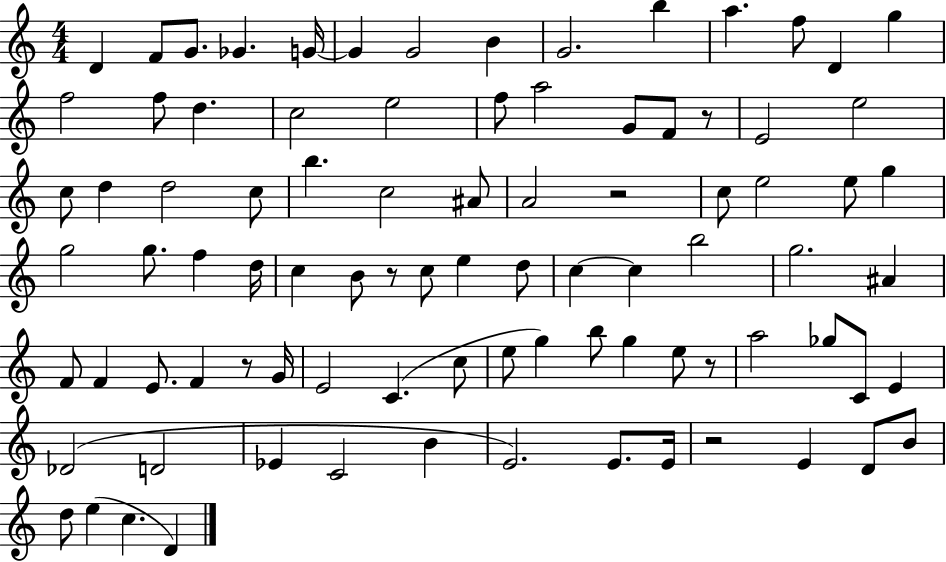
D4/q F4/e G4/e. Gb4/q. G4/s G4/q G4/h B4/q G4/h. B5/q A5/q. F5/e D4/q G5/q F5/h F5/e D5/q. C5/h E5/h F5/e A5/h G4/e F4/e R/e E4/h E5/h C5/e D5/q D5/h C5/e B5/q. C5/h A#4/e A4/h R/h C5/e E5/h E5/e G5/q G5/h G5/e. F5/q D5/s C5/q B4/e R/e C5/e E5/q D5/e C5/q C5/q B5/h G5/h. A#4/q F4/e F4/q E4/e. F4/q R/e G4/s E4/h C4/q. C5/e E5/e G5/q B5/e G5/q E5/e R/e A5/h Gb5/e C4/e E4/q Db4/h D4/h Eb4/q C4/h B4/q E4/h. E4/e. E4/s R/h E4/q D4/e B4/e D5/e E5/q C5/q. D4/q